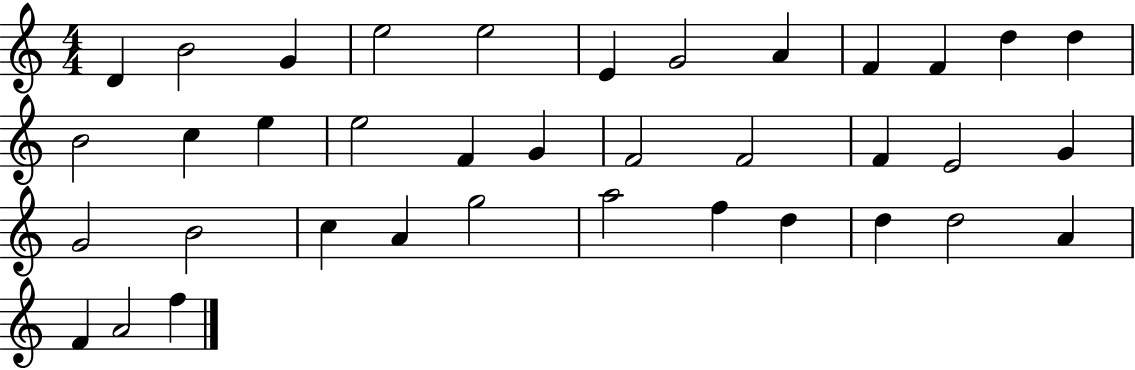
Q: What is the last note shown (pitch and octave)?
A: F5